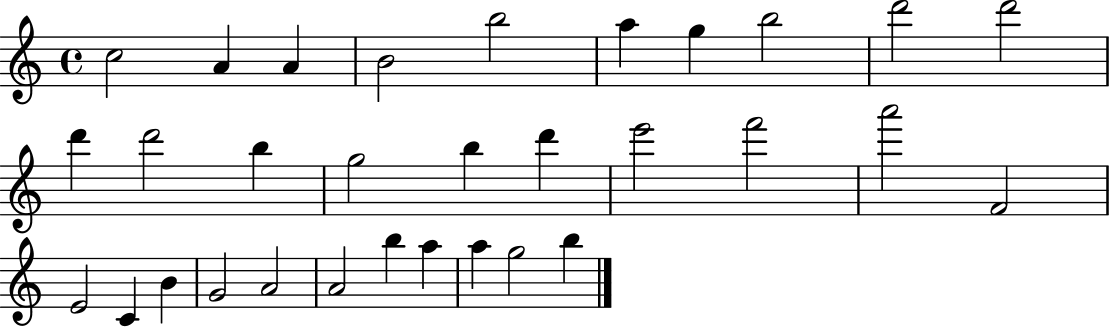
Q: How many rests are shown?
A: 0